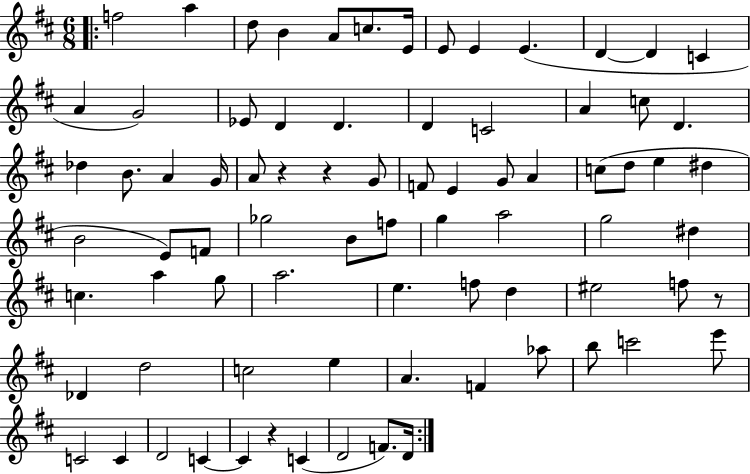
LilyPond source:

{
  \clef treble
  \numericTimeSignature
  \time 6/8
  \key d \major
  \repeat volta 2 { \bar ".|:" f''2 a''4 | d''8 b'4 a'8 c''8. e'16 | e'8 e'4 e'4.( | d'4~ d'4 c'4 | \break a'4 g'2) | ees'8 d'4 d'4. | d'4 c'2 | a'4 c''8 d'4. | \break des''4 b'8. a'4 g'16 | a'8 r4 r4 g'8 | f'8 e'4 g'8 a'4 | c''8( d''8 e''4 dis''4 | \break b'2 e'8) f'8 | ges''2 b'8 f''8 | g''4 a''2 | g''2 dis''4 | \break c''4. a''4 g''8 | a''2. | e''4. f''8 d''4 | eis''2 f''8 r8 | \break des'4 d''2 | c''2 e''4 | a'4. f'4 aes''8 | b''8 c'''2 e'''8 | \break c'2 c'4 | d'2 c'4~ | c'4 r4 c'4( | d'2 f'8.) d'16 | \break }
}